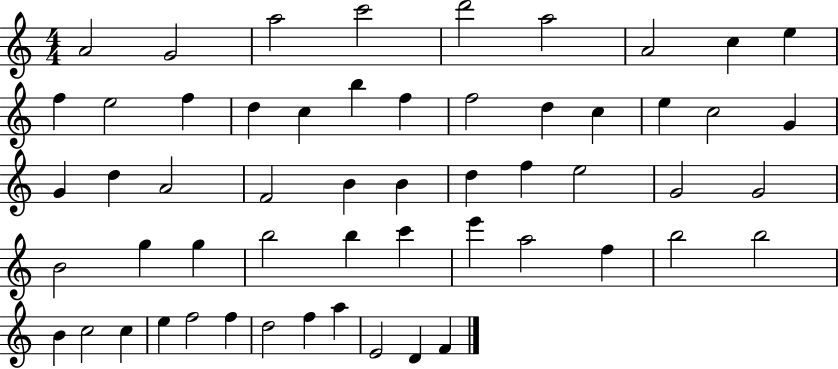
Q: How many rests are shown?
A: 0